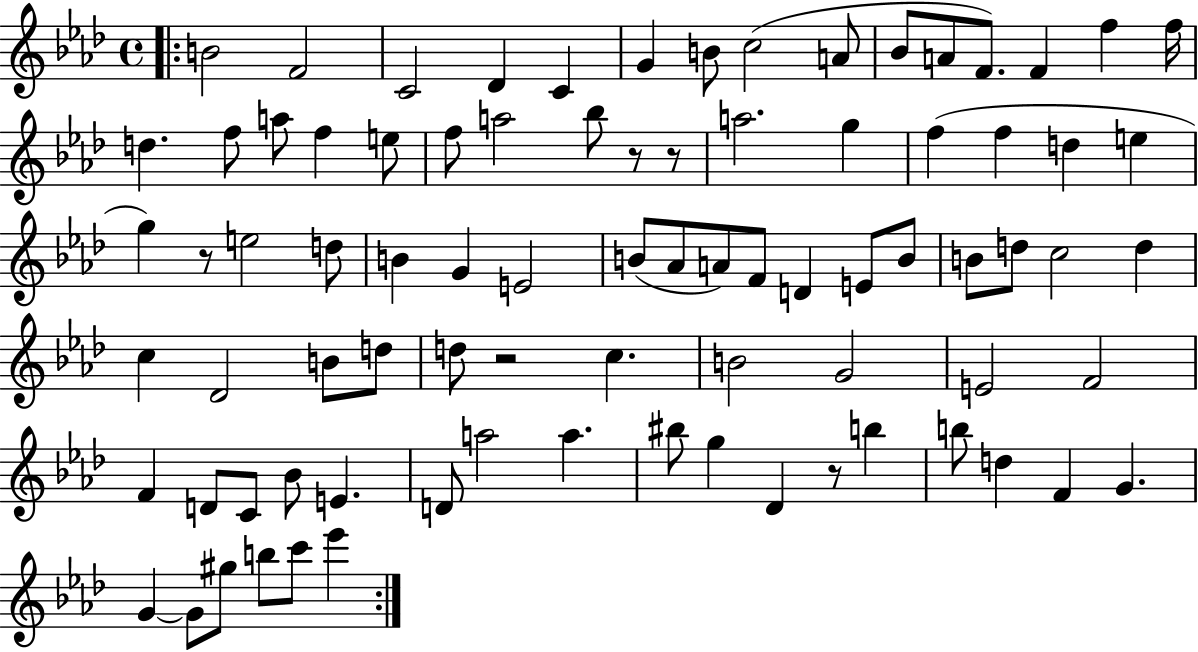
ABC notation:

X:1
T:
M:C
L:1/8
K:Ab
|: =B4 F4 | C4 D2 C2 | G2 =B (c4 =A | B =A F3/2) F2 f2 f/2 |
=d3 f =a f2 =e | f =a4 b z z | =a6 g2 | (f2 f2 =d2 =e2 |
g2) z =e4 =d | =B2 G2 =E4 | (=B A =A) F =D2 =E =B | =B =d c4 =d2 |
c2 D4 =B =d | =d z4 c3 | =B4 G4 | =E4 F4 |
F2 =D C B =E3 | =D =a4 =a3 | ^b g2 D2 z =b2 | =b =d2 F2 G3 |
G2- G ^g =b c' e'2 :|